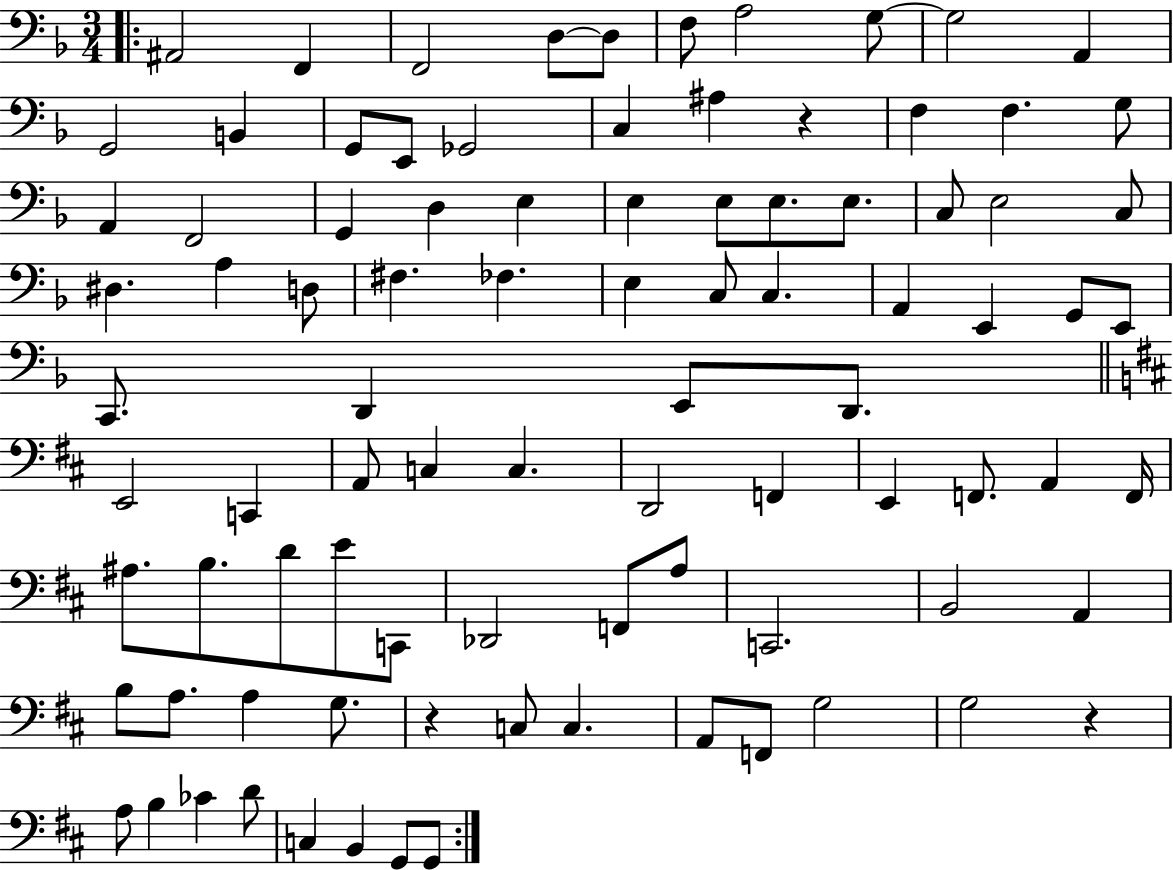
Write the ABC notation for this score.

X:1
T:
M:3/4
L:1/8
K:F clef=bass
|: ^A,,4 F,,2 | F,,4 D,- D, | F, A,4 G,- | G,4 A,,2 |
G,,4 =B,,2 | G,, E,, _G,,4 | C,2 ^A,2 z2 | F,2 F,3 G, |
A,,2 F,,4 | G,,2 D,2 E,2 | E,2 E, E,3/2 E,3/2 | C, E,4 C, |
^D,3 A,2 =D, | ^F,3 _F,3 | E,2 C, C,3 | A,,2 E,,2 G,, E,, |
C,,3/2 D,,2 E,, D,,3/2 ||
K:Bm clef=bass
E,,4 =C,,2 | A,, =C,2 =C,3 | D,,4 =F,,2 | E,,2 =F,,3/2 A,,2 =F,,/2 |
^A,3/2 B,3/2 D E =C,, | _D,,4 =F,, A, | =C,,6 | B,,4 A,,2 |
B, A,3/2 A,2 G,3/2 | z2 =C, =C,3 | A,, =F,, G,4 | G,4 z2 |
A, B,2 _C2 D | =C,2 B,,2 G,, G,, :|